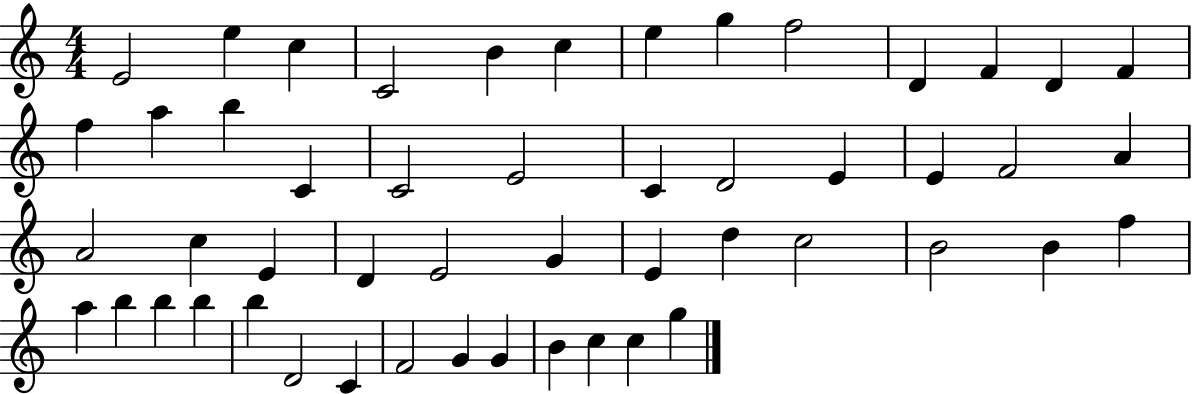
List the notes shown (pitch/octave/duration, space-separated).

E4/h E5/q C5/q C4/h B4/q C5/q E5/q G5/q F5/h D4/q F4/q D4/q F4/q F5/q A5/q B5/q C4/q C4/h E4/h C4/q D4/h E4/q E4/q F4/h A4/q A4/h C5/q E4/q D4/q E4/h G4/q E4/q D5/q C5/h B4/h B4/q F5/q A5/q B5/q B5/q B5/q B5/q D4/h C4/q F4/h G4/q G4/q B4/q C5/q C5/q G5/q